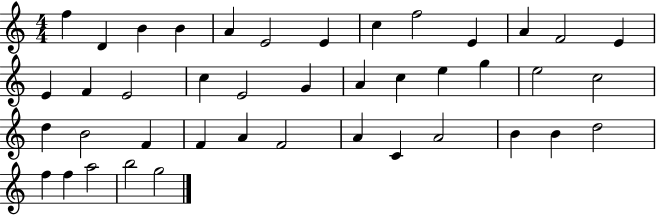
F5/q D4/q B4/q B4/q A4/q E4/h E4/q C5/q F5/h E4/q A4/q F4/h E4/q E4/q F4/q E4/h C5/q E4/h G4/q A4/q C5/q E5/q G5/q E5/h C5/h D5/q B4/h F4/q F4/q A4/q F4/h A4/q C4/q A4/h B4/q B4/q D5/h F5/q F5/q A5/h B5/h G5/h